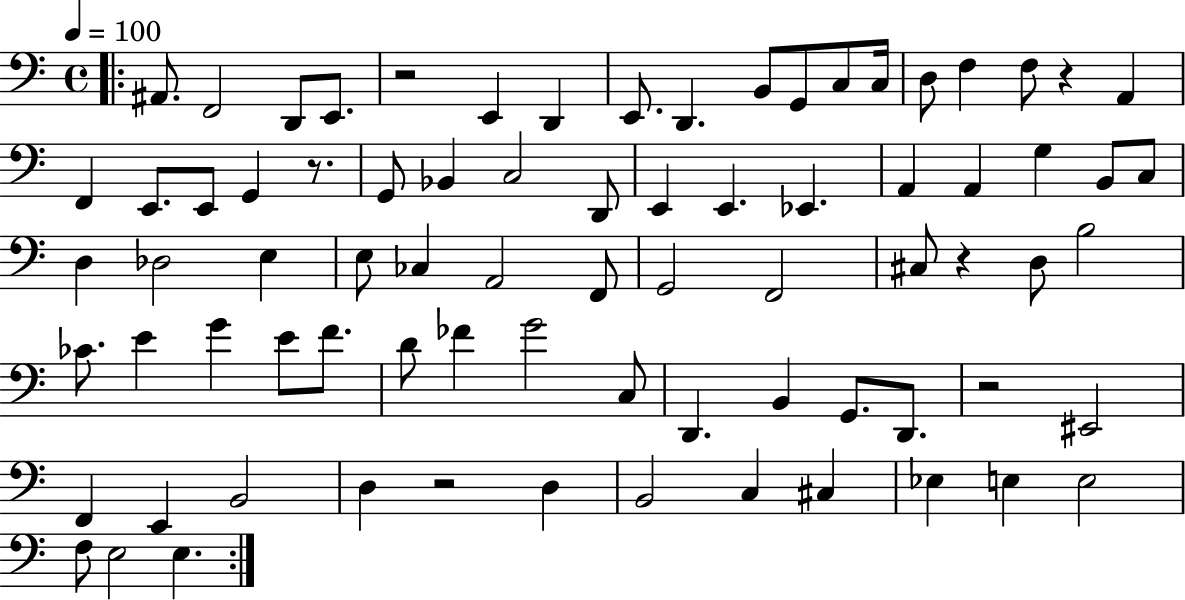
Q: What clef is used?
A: bass